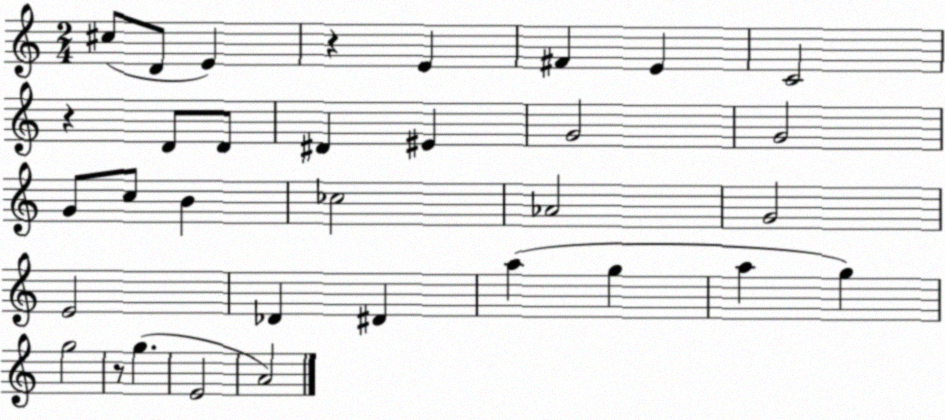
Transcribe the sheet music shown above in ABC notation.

X:1
T:
M:2/4
L:1/8
K:C
(^c D E2) | z2 E2 | ^F2 E2 | C4 |
z2 D D | ^D2 ^E2 | G4 | G4 |
G c B2 | _c4 | _A4 | G4 |
E4 | _D2 ^D2 | (a2 g2 | a2 g2) |
g4 | z (g3 | E4 | A4) |]